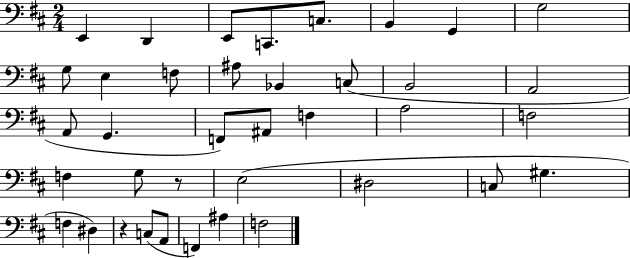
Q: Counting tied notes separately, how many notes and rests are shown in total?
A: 38